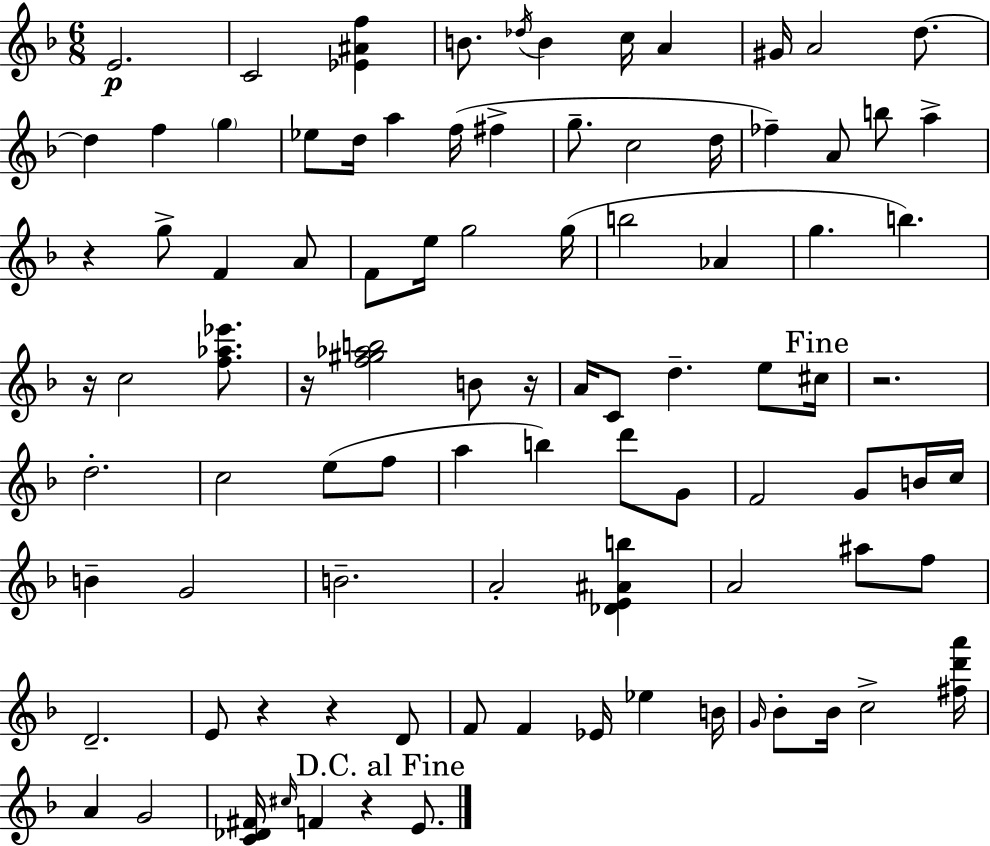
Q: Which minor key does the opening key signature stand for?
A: D minor